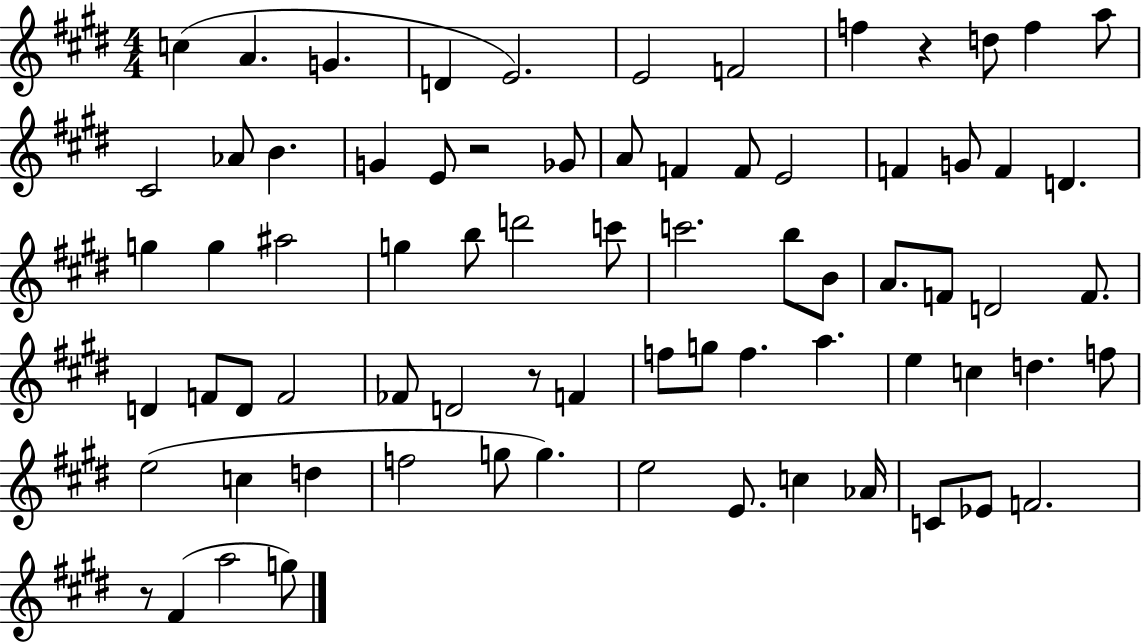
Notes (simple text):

C5/q A4/q. G4/q. D4/q E4/h. E4/h F4/h F5/q R/q D5/e F5/q A5/e C#4/h Ab4/e B4/q. G4/q E4/e R/h Gb4/e A4/e F4/q F4/e E4/h F4/q G4/e F4/q D4/q. G5/q G5/q A#5/h G5/q B5/e D6/h C6/e C6/h. B5/e B4/e A4/e. F4/e D4/h F4/e. D4/q F4/e D4/e F4/h Fb4/e D4/h R/e F4/q F5/e G5/e F5/q. A5/q. E5/q C5/q D5/q. F5/e E5/h C5/q D5/q F5/h G5/e G5/q. E5/h E4/e. C5/q Ab4/s C4/e Eb4/e F4/h. R/e F#4/q A5/h G5/e